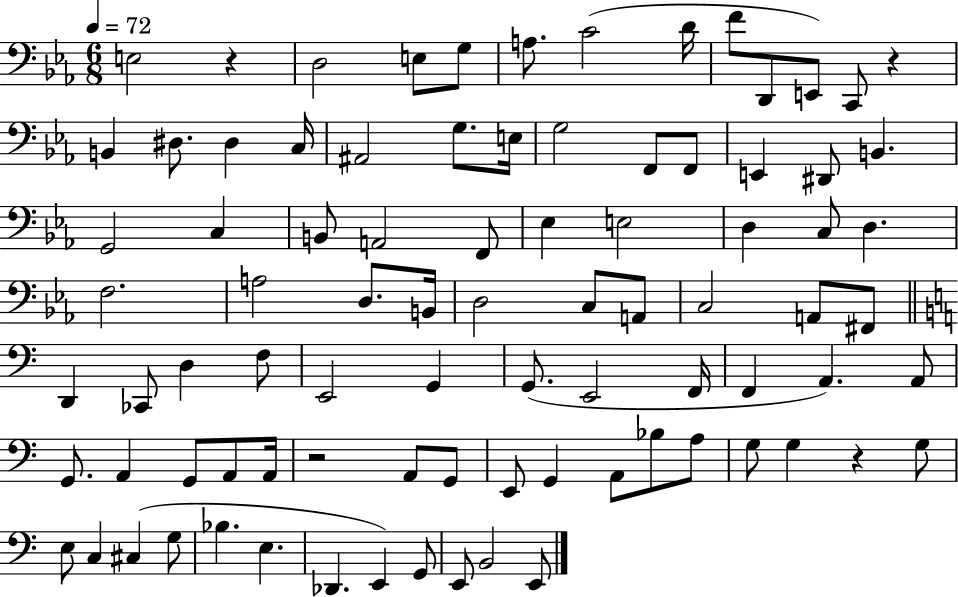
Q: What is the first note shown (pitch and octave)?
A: E3